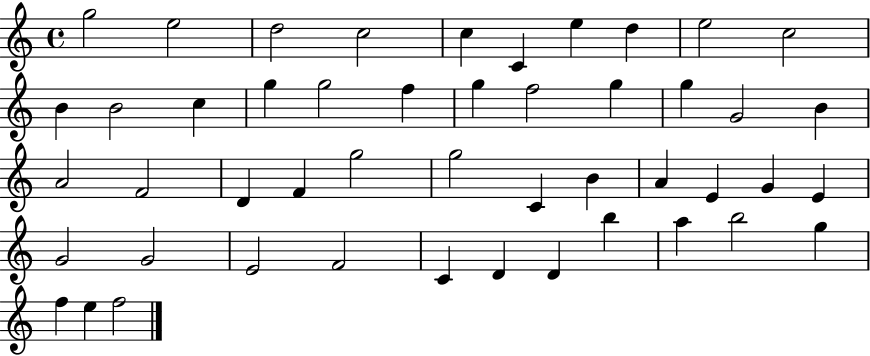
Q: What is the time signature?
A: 4/4